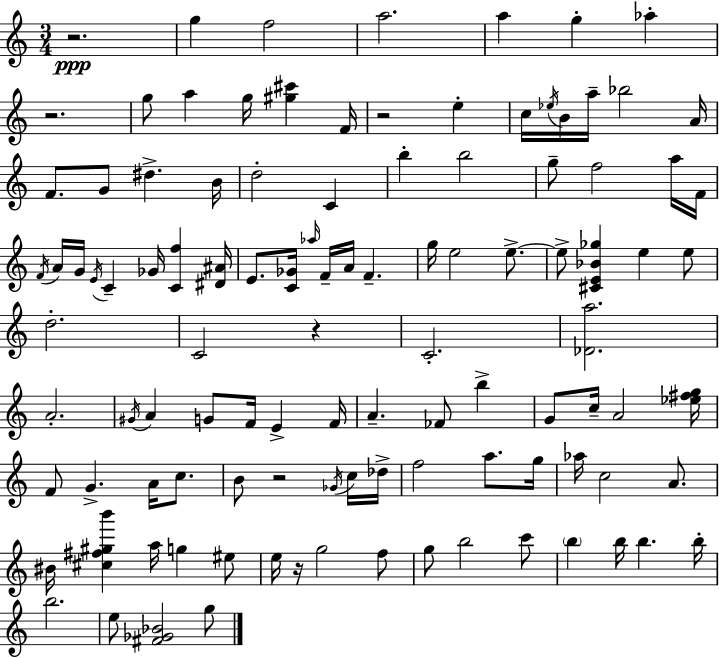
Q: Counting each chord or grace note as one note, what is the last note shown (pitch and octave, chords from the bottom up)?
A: G5